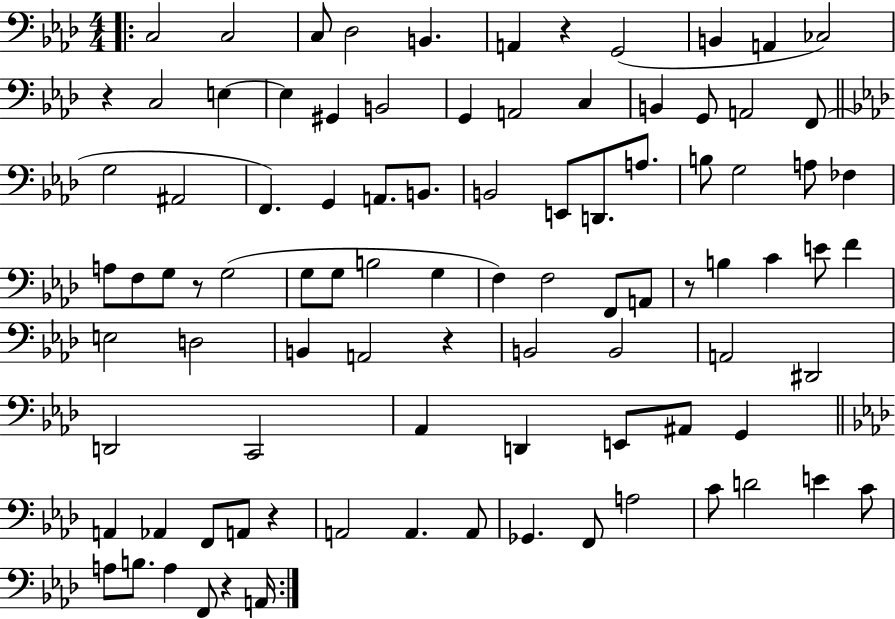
{
  \clef bass
  \numericTimeSignature
  \time 4/4
  \key aes \major
  \repeat volta 2 { \bar ".|:" c2 c2 | c8 des2 b,4. | a,4 r4 g,2( | b,4 a,4 ces2) | \break r4 c2 e4~ | e4 gis,4 b,2 | g,4 a,2 c4 | b,4 g,8 a,2 f,8( | \break \bar "||" \break \key aes \major g2 ais,2 | f,4.) g,4 a,8. b,8. | b,2 e,8 d,8. a8. | b8 g2 a8 fes4 | \break a8 f8 g8 r8 g2( | g8 g8 b2 g4 | f4) f2 f,8 a,8 | r8 b4 c'4 e'8 f'4 | \break e2 d2 | b,4 a,2 r4 | b,2 b,2 | a,2 dis,2 | \break d,2 c,2 | aes,4 d,4 e,8 ais,8 g,4 | \bar "||" \break \key aes \major a,4 aes,4 f,8 a,8 r4 | a,2 a,4. a,8 | ges,4. f,8 a2 | c'8 d'2 e'4 c'8 | \break a8 b8. a4 f,8 r4 a,16 | }
}